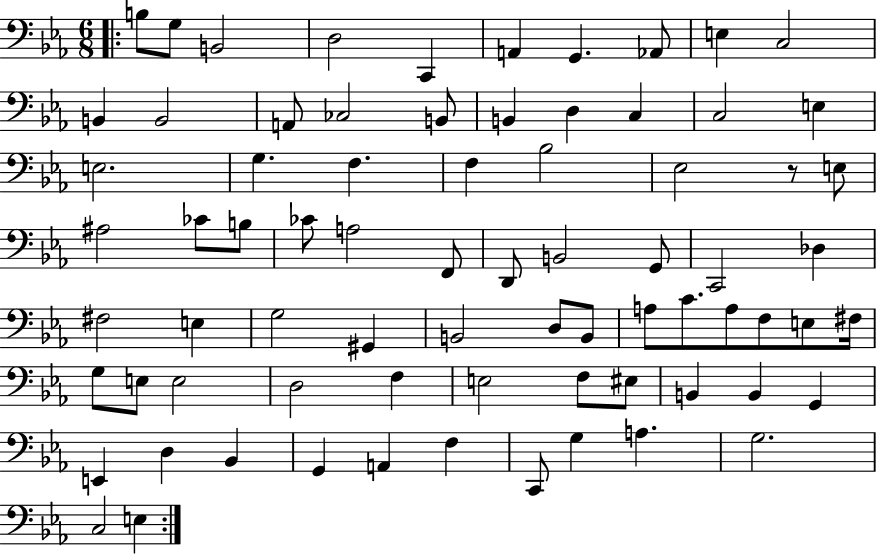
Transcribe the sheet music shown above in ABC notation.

X:1
T:
M:6/8
L:1/8
K:Eb clef=bass
|: =B, G, =B,,4 | D,4 C,,2 | =A,,2 G,,3 _A,, | =E,2 C,4 |
=B,,2 =B,,4 | =A,, _C,4 =B,, | =B,,2 D,2 C,2 | C,4 =E,2 |
=E,6 | G,3 F,3 | F,2 B,4 | E,4 z =E, |
^A,4 _C =B, | _C =A,4 F,, | D,, =B,,4 G,, | C,,4 _D,2 |
^F,4 =E,2 | G,4 ^G,,2 | =B,,4 D, =B,, | =A, C3/2 =A, F, =E, ^F,/2 |
G, =E, =E,4 | D,4 F,2 | =E,4 F, ^E, | =B,,2 =B,,2 G,,2 |
=E,,2 D,2 B,,2 | G,,2 =A,,2 F,2 | C,, G,2 =A,3 | G,6 |
C,4 =E,2 :|